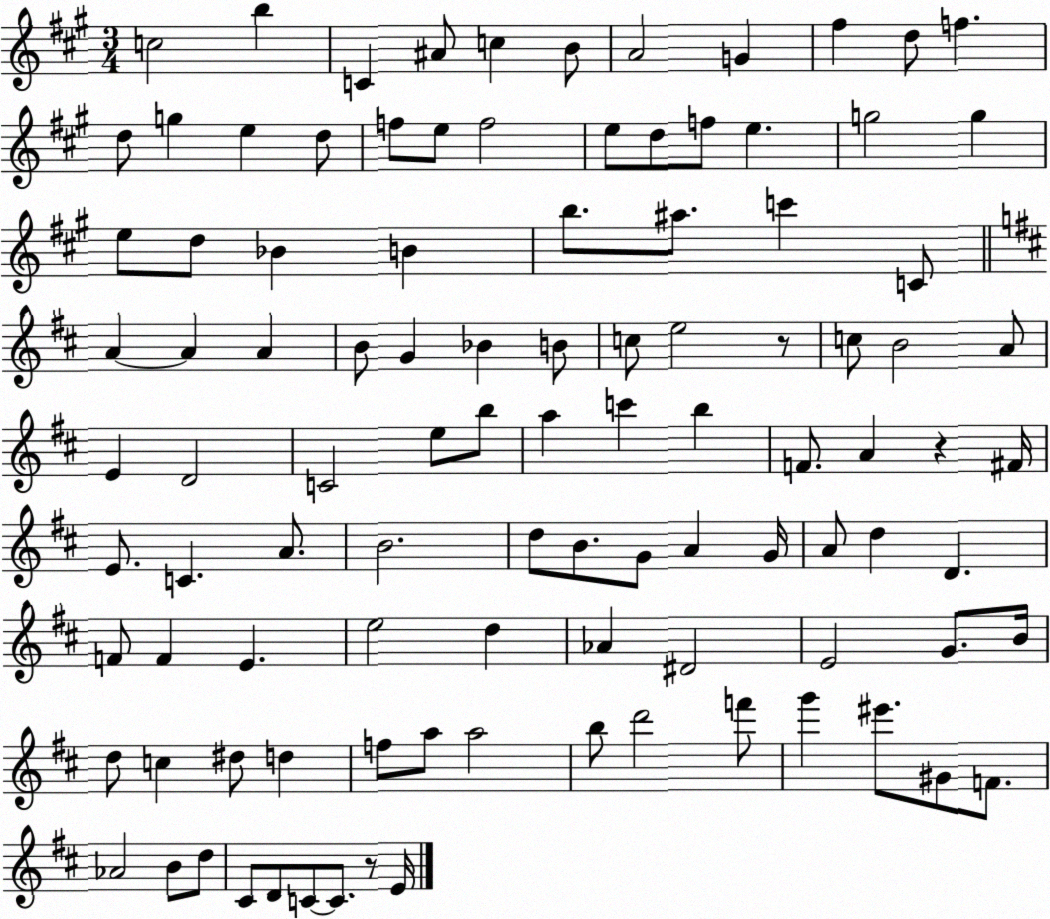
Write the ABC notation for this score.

X:1
T:
M:3/4
L:1/8
K:A
=c4 b2 | =C2 ^A =c2 B | A4 =G2 | f2 d =f3 |
d =g2 e2 d | =f e =f4 | e d =f e3 | =g4 =g2 |
e d _B2 =B2 | b3/2 ^a3/2 =c'2 =C ||
K:D
A2- A2 A2 | B G2 _B2 =B | =c e4 z | =c B4 A |
E2 D4 | =C4 e b | a2 =c'2 b2 | =F3/2 A2 z2 ^F/2 |
E3/2 =C3 A3/2 | B6 | d B3/2 G A2 G/2 | A d2 D3 |
=F =F2 E3 | e4 d2 | _A2 ^D4 | E4 G3/2 B/2 |
d =c2 ^d =d2 | =f a a4 | b d'4 =f' | g'2 ^e'3/2 ^G =F3/2 |
_A4 B d | C D =C- =C3/2 z E/2 |]